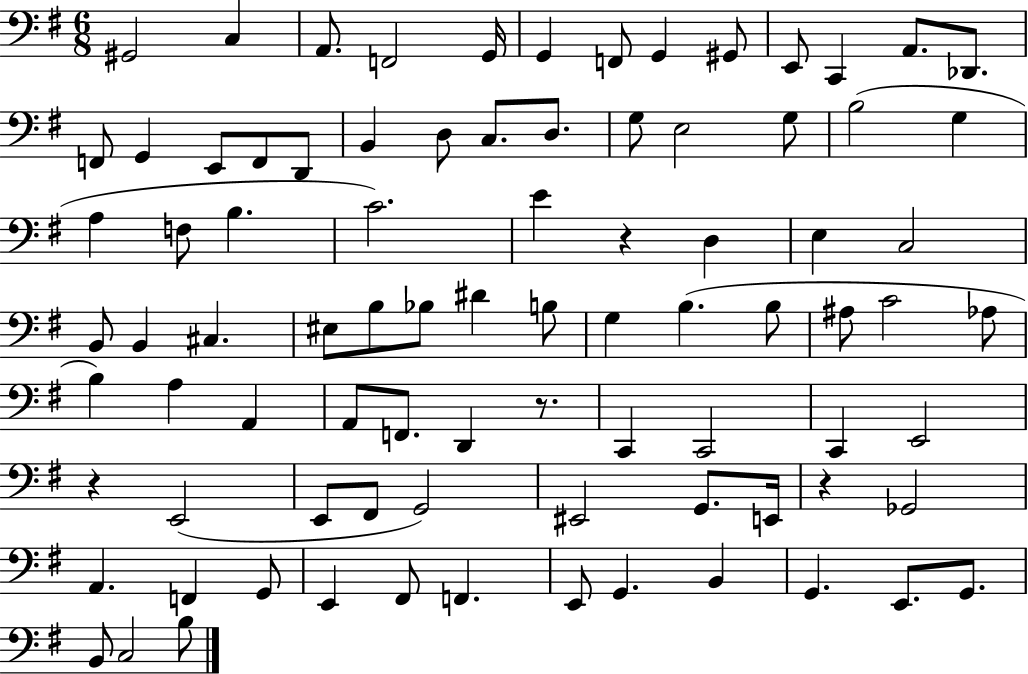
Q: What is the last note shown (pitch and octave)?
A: B3